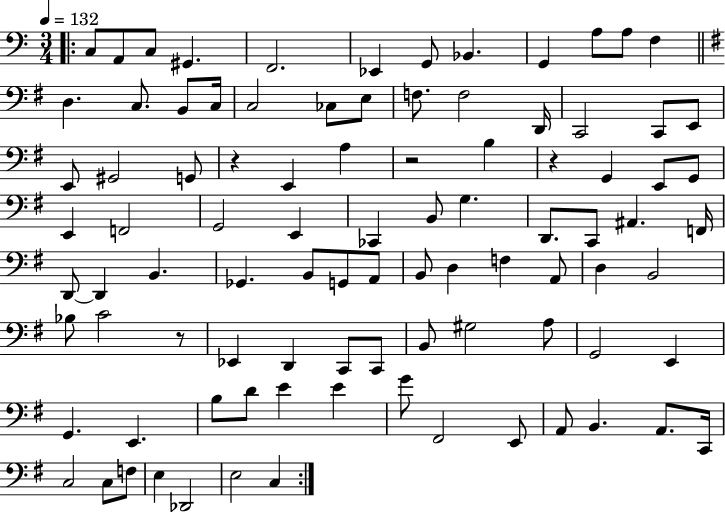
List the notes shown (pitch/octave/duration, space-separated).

C3/e A2/e C3/e G#2/q. F2/h. Eb2/q G2/e Bb2/q. G2/q A3/e A3/e F3/q D3/q. C3/e. B2/e C3/s C3/h Cb3/e E3/e F3/e. F3/h D2/s C2/h C2/e E2/e E2/e G#2/h G2/e R/q E2/q A3/q R/h B3/q R/q G2/q E2/e G2/e E2/q F2/h G2/h E2/q Cb2/q B2/e G3/q. D2/e. C2/e A#2/q. F2/s D2/e D2/q B2/q. Gb2/q. B2/e G2/e A2/e B2/e D3/q F3/q A2/e D3/q B2/h Bb3/e C4/h R/e Eb2/q D2/q C2/e C2/e B2/e G#3/h A3/e G2/h E2/q G2/q. E2/q. B3/e D4/e E4/q E4/q G4/e F#2/h E2/e A2/e B2/q. A2/e. C2/s C3/h C3/e F3/e E3/q Db2/h E3/h C3/q